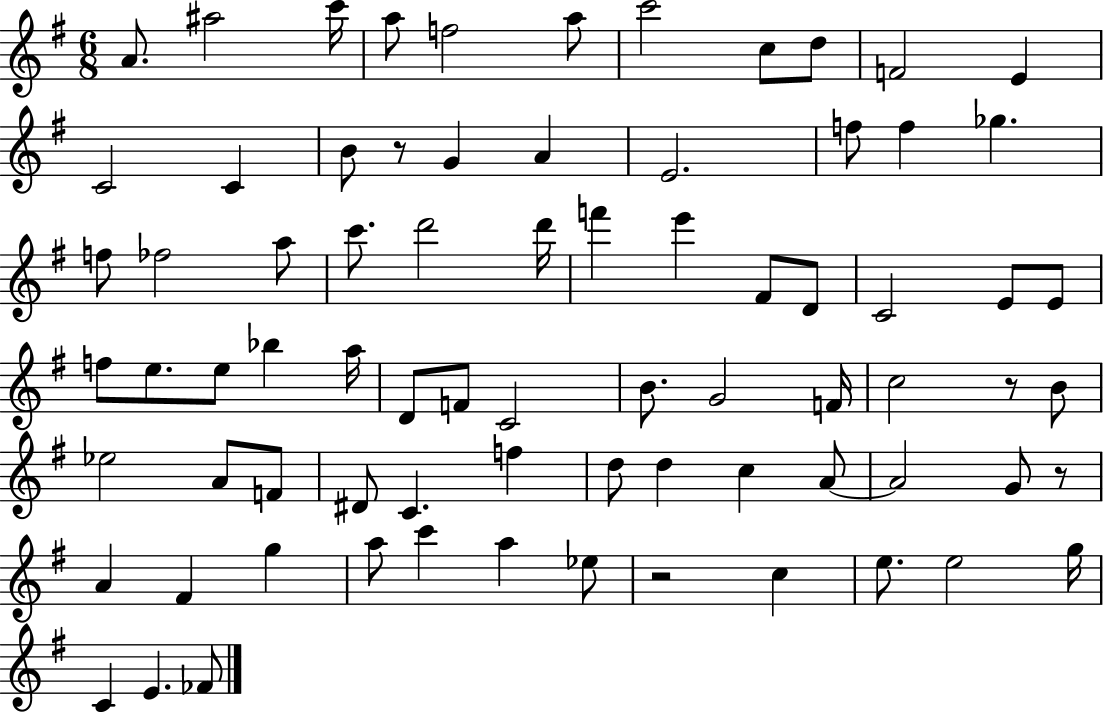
A4/e. A#5/h C6/s A5/e F5/h A5/e C6/h C5/e D5/e F4/h E4/q C4/h C4/q B4/e R/e G4/q A4/q E4/h. F5/e F5/q Gb5/q. F5/e Fb5/h A5/e C6/e. D6/h D6/s F6/q E6/q F#4/e D4/e C4/h E4/e E4/e F5/e E5/e. E5/e Bb5/q A5/s D4/e F4/e C4/h B4/e. G4/h F4/s C5/h R/e B4/e Eb5/h A4/e F4/e D#4/e C4/q. F5/q D5/e D5/q C5/q A4/e A4/h G4/e R/e A4/q F#4/q G5/q A5/e C6/q A5/q Eb5/e R/h C5/q E5/e. E5/h G5/s C4/q E4/q. Fb4/e